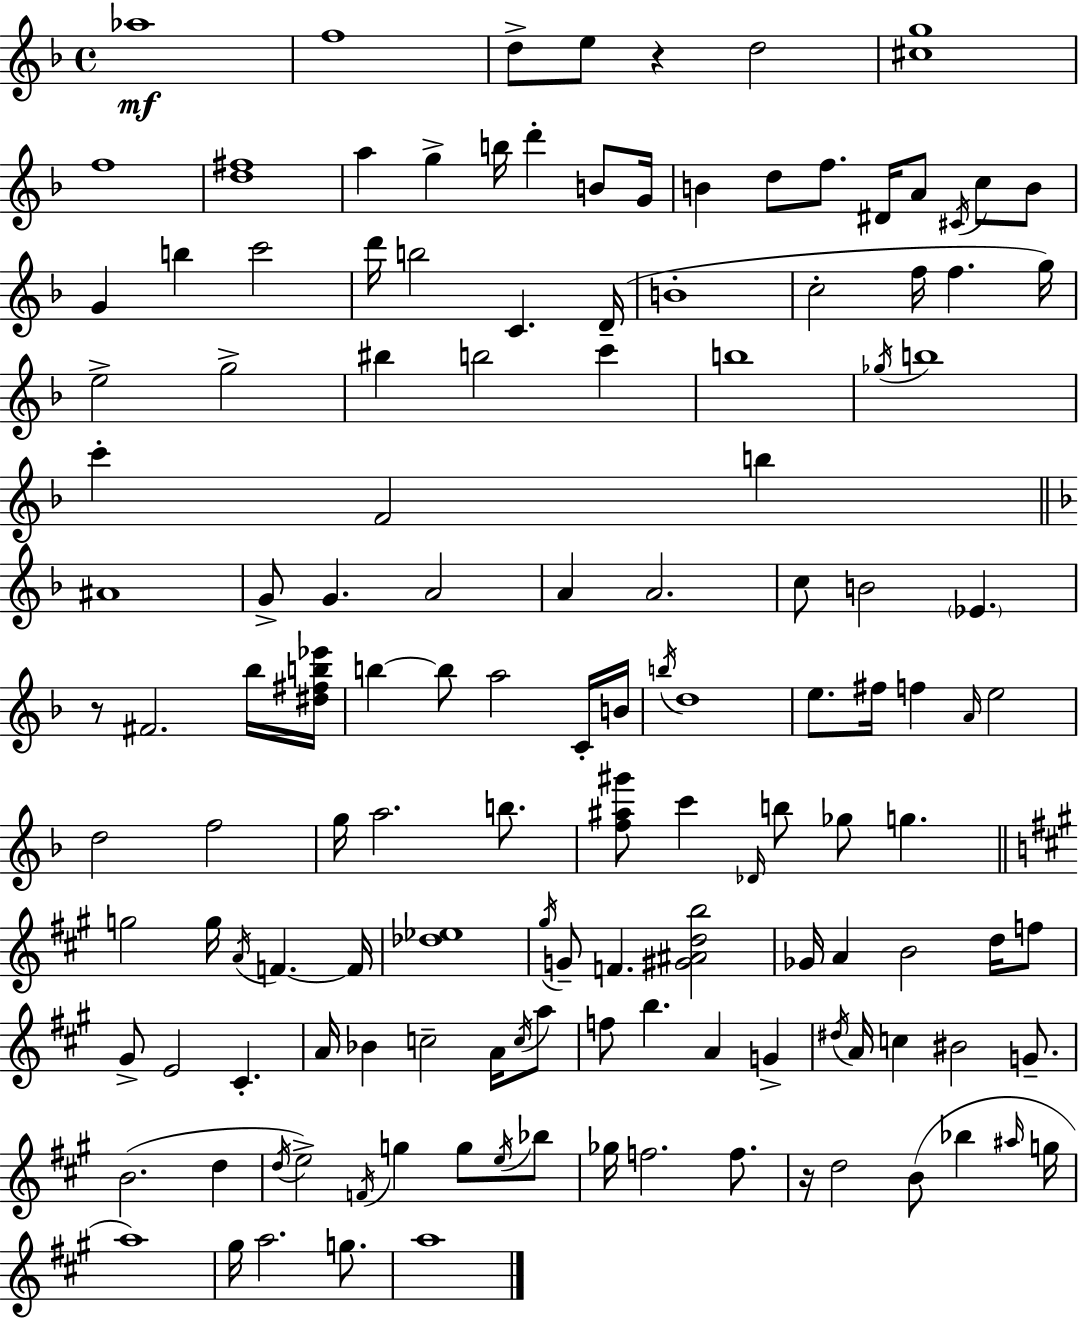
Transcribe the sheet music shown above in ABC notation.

X:1
T:
M:C
L:1/8
K:Dm
!mf!_a8 | f8 | !accent!d e z2 d4 | [^cg]8 |
f8 | [d^f]8 | a2 !accent!g2 =b/2 .d'2 =B G/2 | =B2 d f3/2 ^D/2 A {/^C/2} =c =B |
G2 =b2 c'4 | d'/2 =b4 C3 (!tenuto!D/2 | .=B8 | .c4 f/2 f3 g/2) |
!accent!e4 !accent!g4 | ^b2 =b4 c'2 | =b8 | {/_g/2} =b8 |
.c'2 F4 =b2 ||
K:F
^A8 | !accent!G G3 A4 | A2 A6 | c =B4 _E3 |
z ^F6 b/2 [^d^f=b_e']/2 | =b2- =b a4 .C/2 =B/2 | {/=b/2} d8 | e3/2 ^f/2 =f2 {A/2} e4 |
d4 f4 | g/2 a6 =b3/2 | [f^a^g'] c'2 {_D/2} =b _g =g3 ||
K:A
=g4 =g/2 {/A/2} =F3- =F/2 | [_d_e]8 | {/g/2} !tenuto!=G =F3 [^G^Adb]4 | _G/2 A2 B4 d/2 =f |
!accent!G E4 .C3 | A/2 _B2 !tenuto!=c4 A/2 {/=c/2} a | =f b3 A2 !accent!=G2 | {/^d/2} A/2 =c2 ^B4 !tenuto!=G3/2 |
(B6 d2 | {/d/2} !accent!e4) {/=F/2} =g2 =g {/e/2} _b | _g/2 =f6 =f3/2 | z/2 d4 (B _b2 {^a/2} =g/2 |
a8) | g/2 a6 =g3/2 | a8 |]